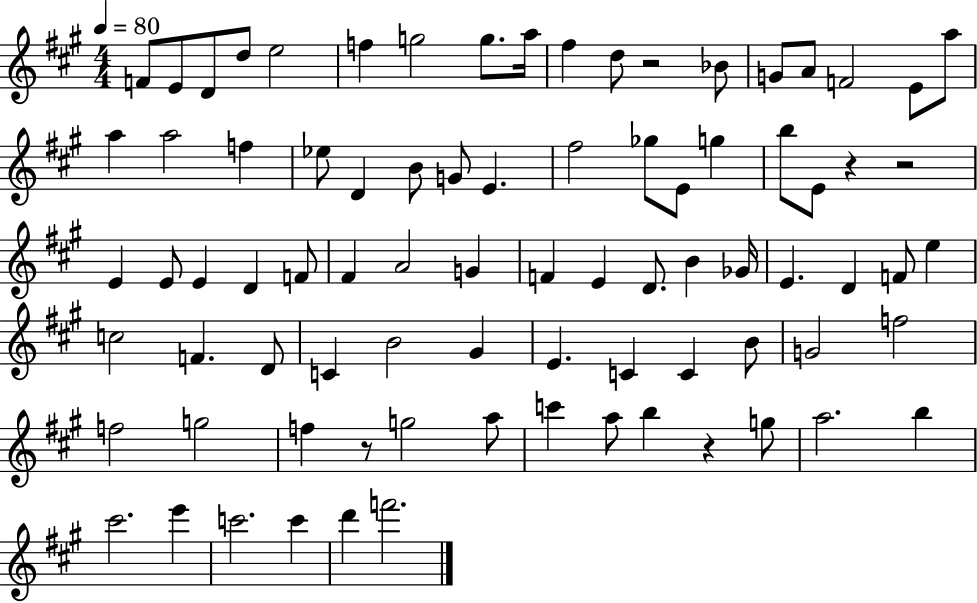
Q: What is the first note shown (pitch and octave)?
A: F4